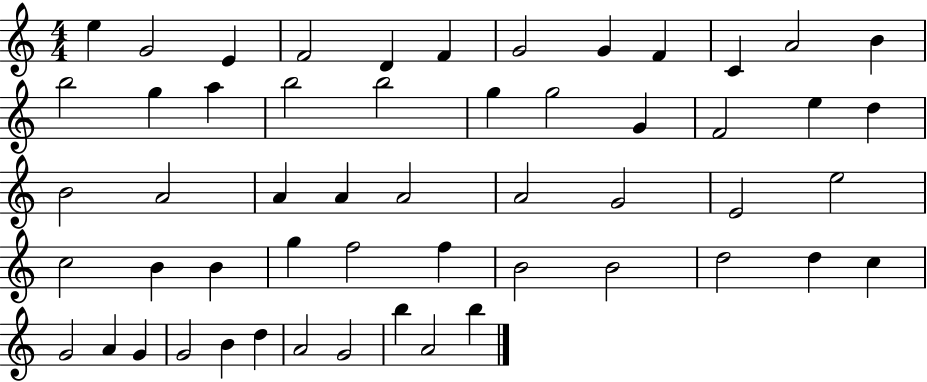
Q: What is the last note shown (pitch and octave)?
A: B5